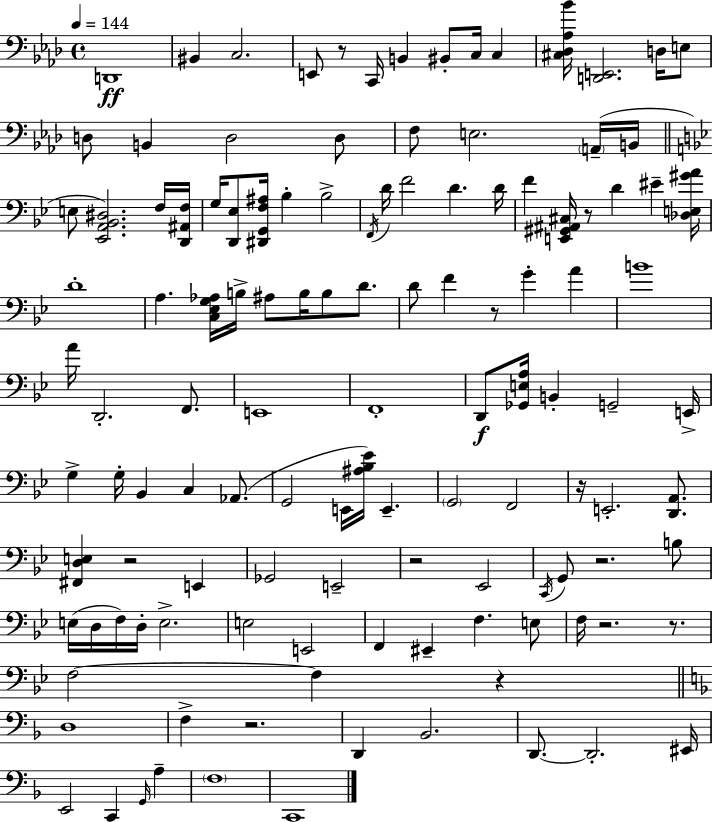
X:1
T:
M:C
L:1/8
Q:1/4=144
K:Ab clef=bass
!ff!=D,,8 | ^B,,2 C,6 | =E,, z C,,/2 =B,,2 .^B,, C,/2 C,2 | [^C,D,A,B]/2 [=D,,=E,,]6 =D,/2 =E, |
=D, =B,,2 =D,4 =D, | F, =E,6 (!tenuto!=A,,/2 =B,,/2 ||
K:Bb clef=bass
=E, [_E,,A,,B,,^D,]6) F,/2 [=D,,^A,,F,]/2 | G,/2 [D,,E,] [^D,,G,,F,^A,]/2 .B,2 !accent!B,4 | {/F,,/2} D/2 F4 D3 D/2 | F2 [=E,,^G,,^A,,^C,]/2 z D2 !tenuto!^E2 [_D,=E,^G=A]/2 |
.D8 | A,3 [C,E,G,_A,]/2 !accent!=B,/2 ^A, =B,/2 =B, D3/2 | D F2 z .G2 A2 | =B8 |
A/2 .D,,6 F,,3/2 | =E,,8 | .F,,8 | !f!D,, [_G,,=E,A,]/2 .=B,,2 !tenuto!=G,,4 !accent!=E,,/2 |
!accent!G,2 .G,/2 B,,2 C,2 (_A,,3/2 | G,,4 =E,,/2 [^A,B,_E]/2) !tenuto!=E,,3 | G,,4 F,,4 | z/2 .=E,,6 [D,,A,,]3/2 |
[^F,,D,=E,]2 z4 =E,,2 | _G,,4 !tenuto!=E,,4 | z4 E,,4 | {/C,,/2} G,, z6 =B, |
(=E,/2 D,/2 F,/2) .D,/2 !accent!=E,6 | =E,4 =E,,4 | F,,2 !tenuto!^E,,2 F,3 =E, | F,/2 z6 z3/2 |
F,4- F,2 z2 ||
K:Dm clef=bass
D,8 | !accent!F,2 z6 | D,,2 B,,6 | D,,3/2- .D,,6 ^E,,/2 |
E,,4 C,,2 {G,,/2} !tenuto!A,2 | F,8 | C,,8 |]